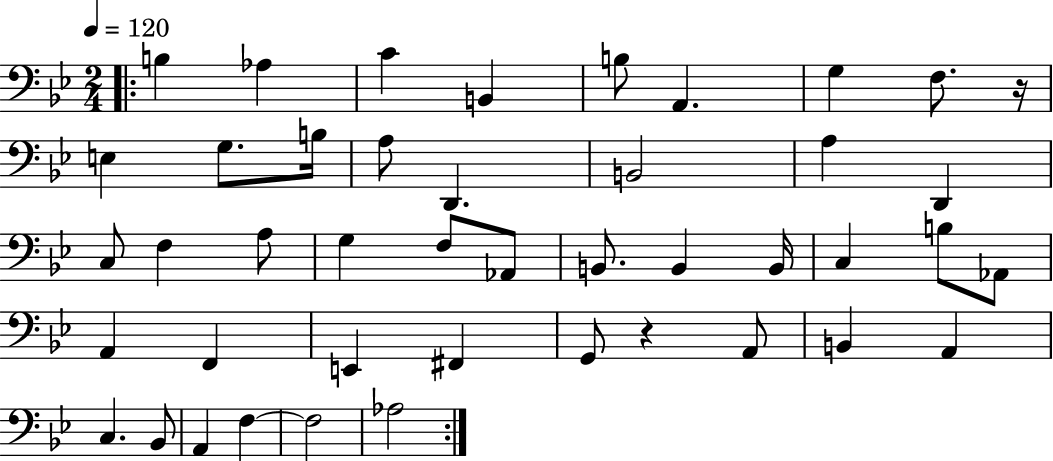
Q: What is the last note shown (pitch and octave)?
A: Ab3